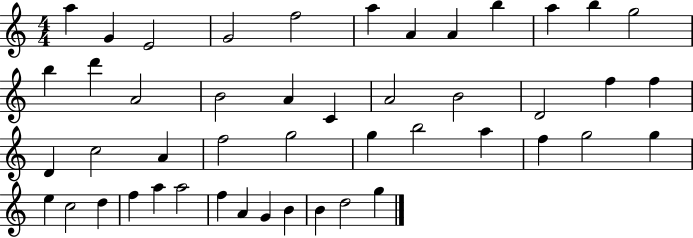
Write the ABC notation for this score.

X:1
T:
M:4/4
L:1/8
K:C
a2 G2 E4 | G4 f4 | a2 A2 A2 b2 | a2 b2 g4 |
b2 d'2 A4 | B4 A2 C2 | A4 B4 | D4 f2 f2 |
D2 c4 A2 | f4 g4 | g2 b4 a2 | f2 g4 g2 |
e2 c4 d2 | f2 a2 a4 | f2 A2 G2 B2 | B2 d4 g2 |]